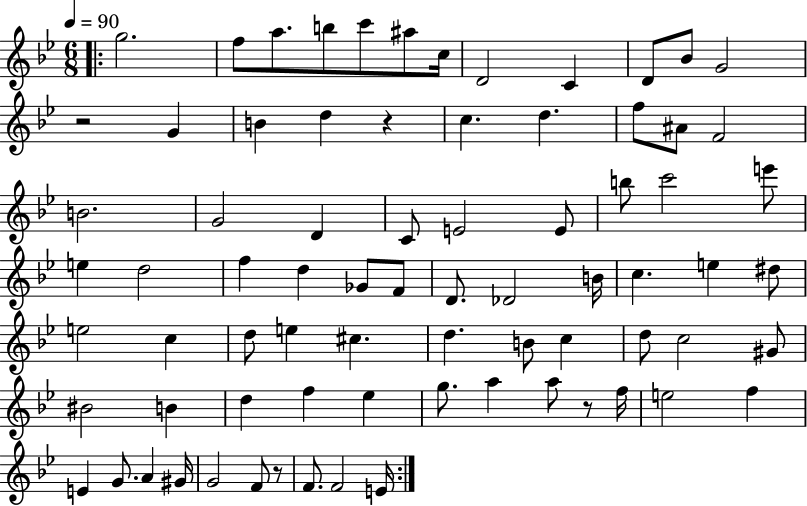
G5/h. F5/e A5/e. B5/e C6/e A#5/e C5/s D4/h C4/q D4/e Bb4/e G4/h R/h G4/q B4/q D5/q R/q C5/q. D5/q. F5/e A#4/e F4/h B4/h. G4/h D4/q C4/e E4/h E4/e B5/e C6/h E6/e E5/q D5/h F5/q D5/q Gb4/e F4/e D4/e. Db4/h B4/s C5/q. E5/q D#5/e E5/h C5/q D5/e E5/q C#5/q. D5/q. B4/e C5/q D5/e C5/h G#4/e B#4/h B4/q D5/q F5/q Eb5/q G5/e. A5/q A5/e R/e F5/s E5/h F5/q E4/q G4/e. A4/q G#4/s G4/h F4/e R/e F4/e. F4/h E4/s